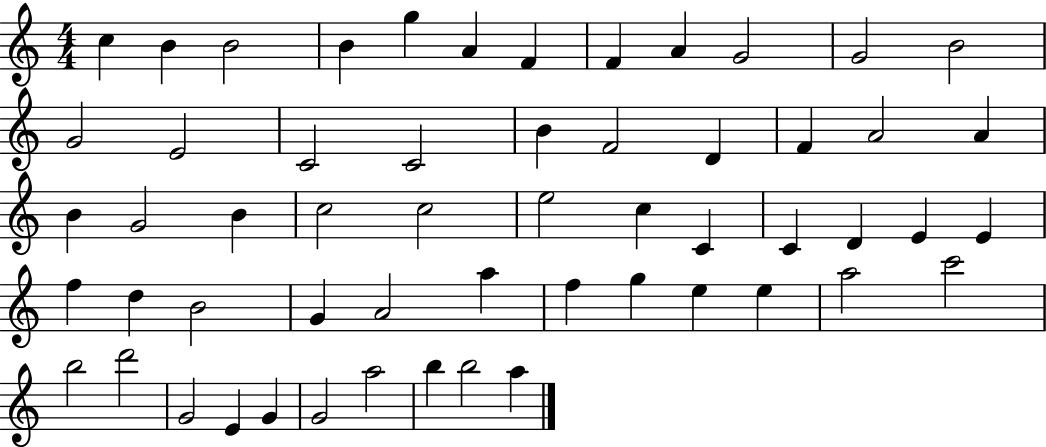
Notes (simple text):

C5/q B4/q B4/h B4/q G5/q A4/q F4/q F4/q A4/q G4/h G4/h B4/h G4/h E4/h C4/h C4/h B4/q F4/h D4/q F4/q A4/h A4/q B4/q G4/h B4/q C5/h C5/h E5/h C5/q C4/q C4/q D4/q E4/q E4/q F5/q D5/q B4/h G4/q A4/h A5/q F5/q G5/q E5/q E5/q A5/h C6/h B5/h D6/h G4/h E4/q G4/q G4/h A5/h B5/q B5/h A5/q